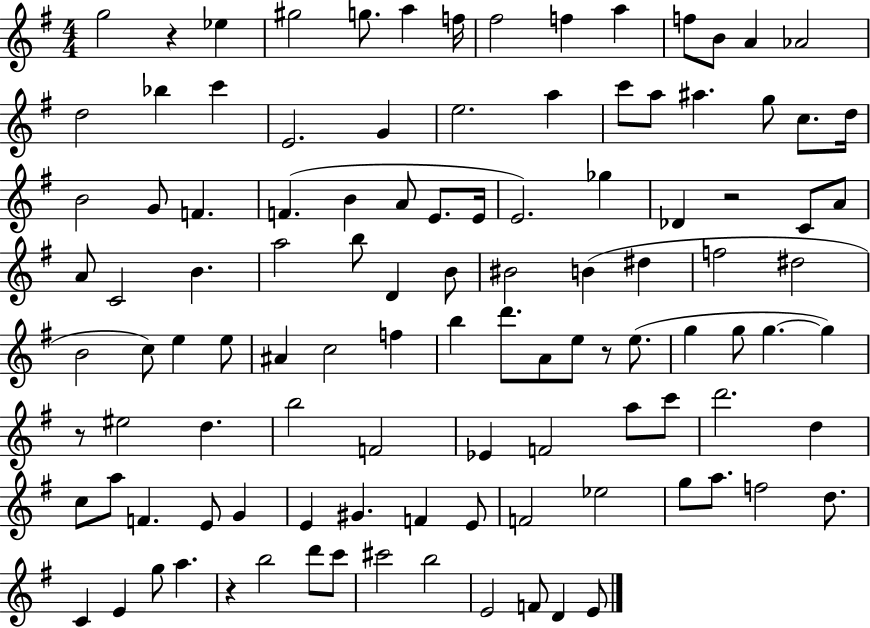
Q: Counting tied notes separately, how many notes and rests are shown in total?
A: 110